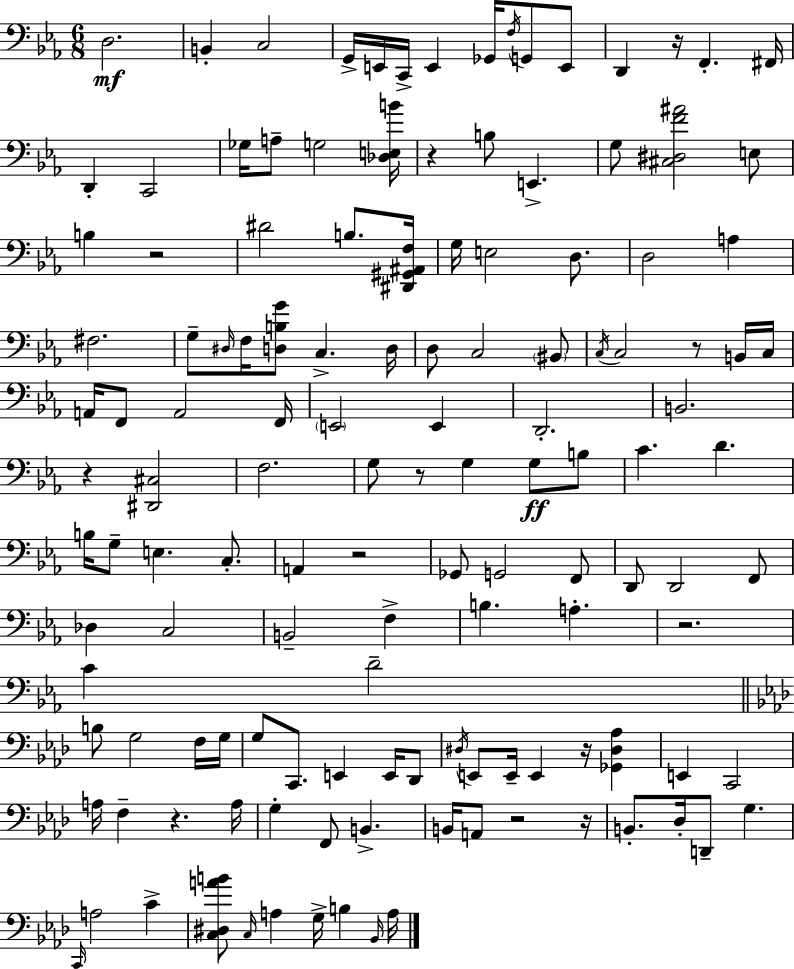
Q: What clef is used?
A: bass